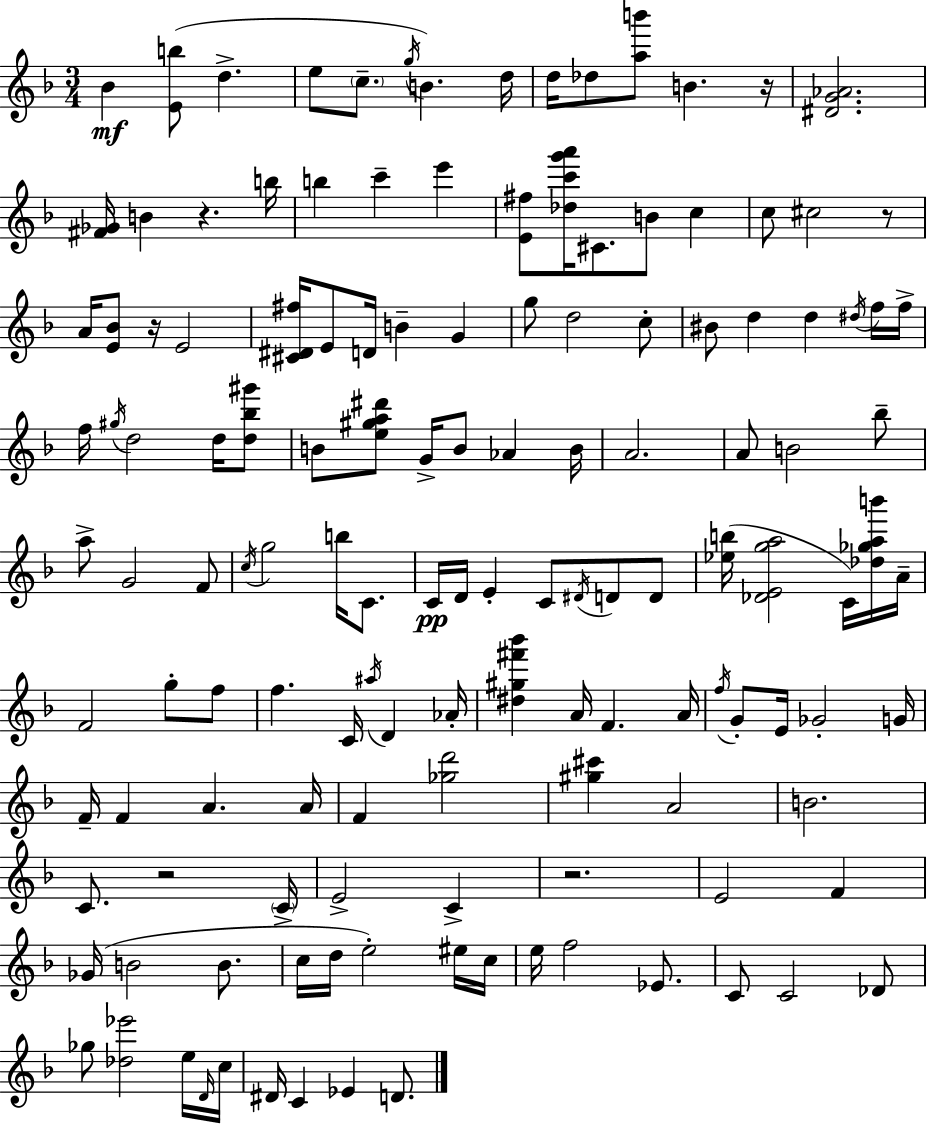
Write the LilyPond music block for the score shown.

{
  \clef treble
  \numericTimeSignature
  \time 3/4
  \key d \minor
  bes'4\mf <e' b''>8( d''4.-> | e''8 \parenthesize c''8.-- \acciaccatura { g''16 }) b'4. d''16 | d''16 des''8 <a'' b'''>8 b'4. r16 | <dis' g' aes'>2. | \break <fis' ges'>16 b'4 r4. b''16 | b''4 c'''4-- e'''4 | <e' fis''>8 <des'' c''' g''' a'''>16 cis'8. b'8 c''4 | c''8 cis''2 r8 | \break a'16 <e' bes'>8 r16 e'2 | <cis' dis' fis''>16 e'8 d'16 b'4-- g'4 | g''8 d''2 c''8-. | bis'8 d''4 d''4 \acciaccatura { dis''16 } f''16 f''16-> | \break f''16 \acciaccatura { gis''16 } d''2 d''16 <d'' bes'' gis'''>8 | b'8 <e'' gis'' a'' dis'''>8 g'16-> b'8 aes'4 b'16 | a'2. | a'8 b'2 bes''8-- | \break a''8-> g'2 f'8 | \acciaccatura { c''16 } g''2 b''16 c'8. | c'16\pp d'16 e'4-. c'8 \acciaccatura { dis'16 } d'8 d'8 | <ees'' b''>16( <des' e' g'' a''>2 c'16) <des'' ges'' a'' b'''>16 a'16-- | \break f'2 g''8-. f''8 | f''4. c'16 \acciaccatura { ais''16 } d'4 aes'16-. | <dis'' gis'' fis''' bes'''>4 a'16 f'4. a'16 | \acciaccatura { f''16 } g'8-. e'16 ges'2-. g'16 | \break f'16-- f'4 a'4. a'16 | f'4 <ges'' d'''>2 | <gis'' cis'''>4 a'2 | b'2. | \break c'8. r2 \parenthesize c'16-> | e'2-> c'4-> | r2. | e'2 f'4 | \break ges'16( b'2 b'8. | c''16 d''16 e''2-.) eis''16 c''16 | e''16 f''2 ees'8. | c'8 c'2 des'8 | \break ges''8 <des'' ees'''>2 e''16 \grace { d'16 } c''16 | dis'16 c'4 ees'4 d'8. | \bar "|."
}